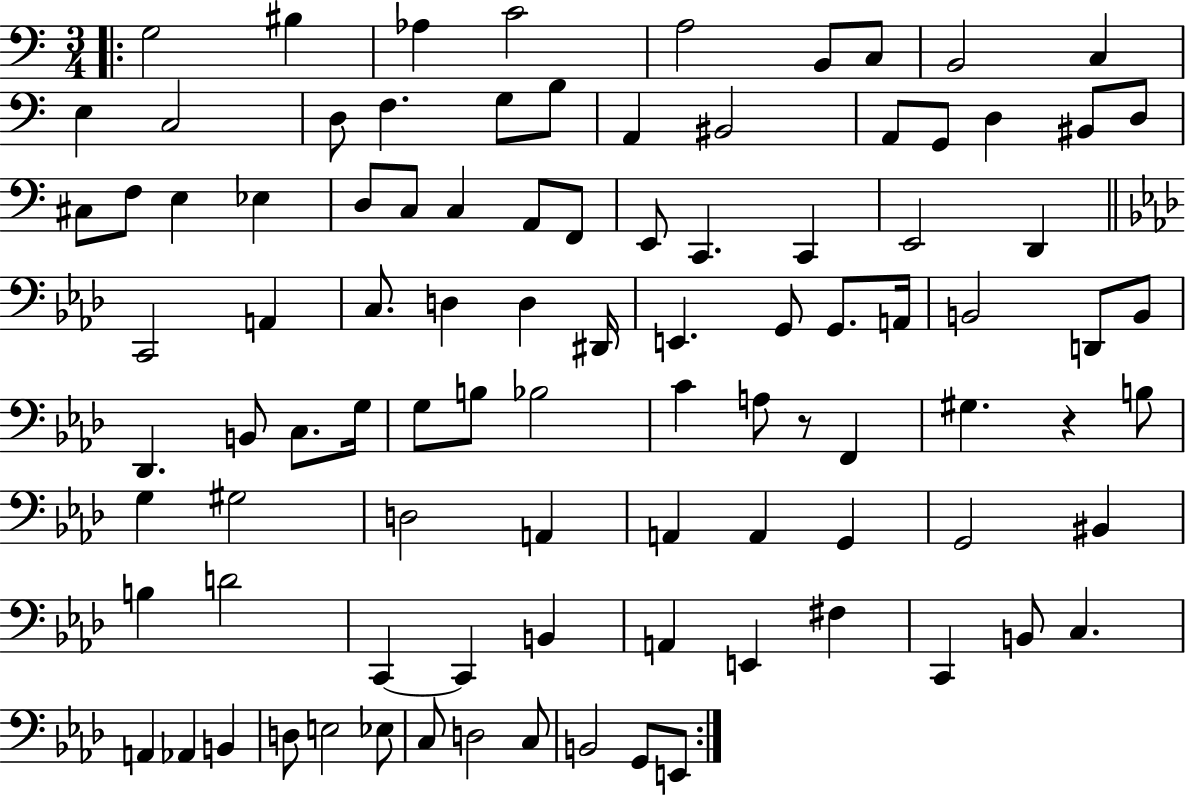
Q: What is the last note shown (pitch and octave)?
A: E2